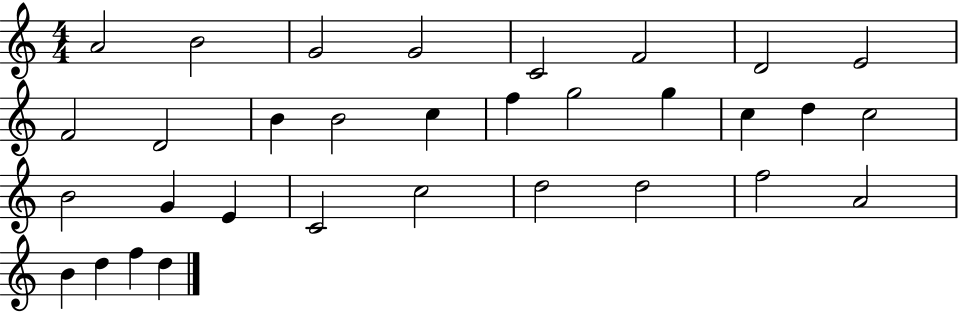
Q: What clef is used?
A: treble